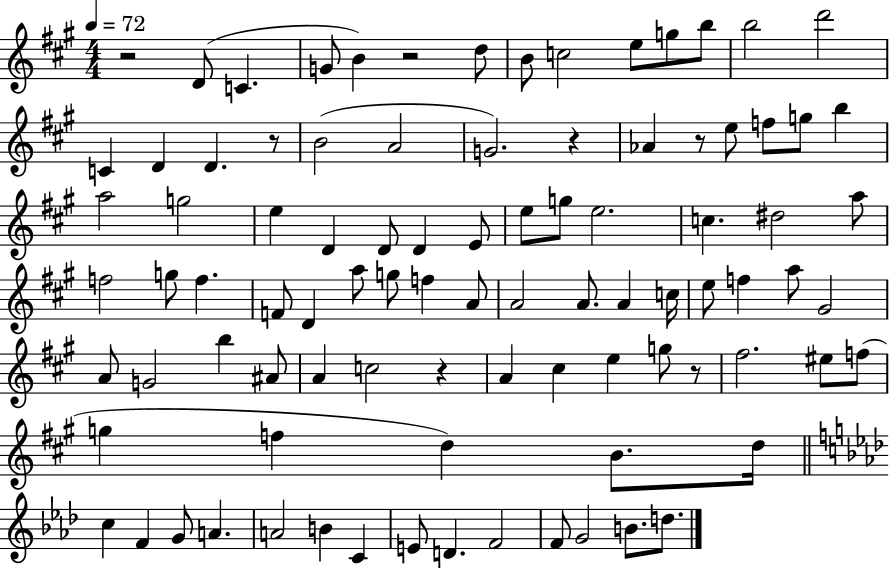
X:1
T:
M:4/4
L:1/8
Q:1/4=72
K:A
z4 (D =C3 | =G B2) z4 d | B =c4 e =g b | b4 d'4 |
=C2 D2 D3 z | (B4 A4 | =G6) z2 | _A2 z e =f =g b2 |
a4 =g4 | e2 D2 D D2 E | e =g e6 | =c3 ^d4 a |
=f4 =g =f3 | =F D2 a =g =f2 A | A4 A3/2 A2 =c/2 | e =f2 a G4 |
A =G4 b2 ^A | A2 =c4 z2 | A2 c2 e2 =g z | f6 ^e (=f |
=g2 =f2 d2) B3/2 d/2 ||
K:Ab
c2 F2 G =A3 | =A4 =B2 C2 | =E =D3 F4 | F G4 =B3/2 =d3/2 |]